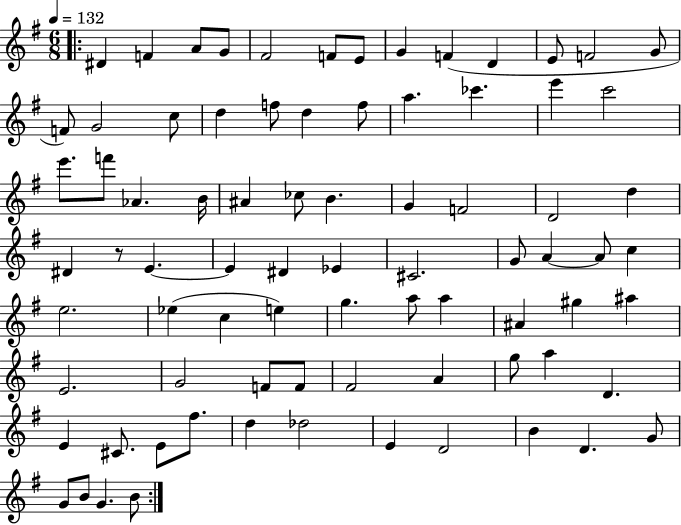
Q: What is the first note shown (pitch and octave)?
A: D#4